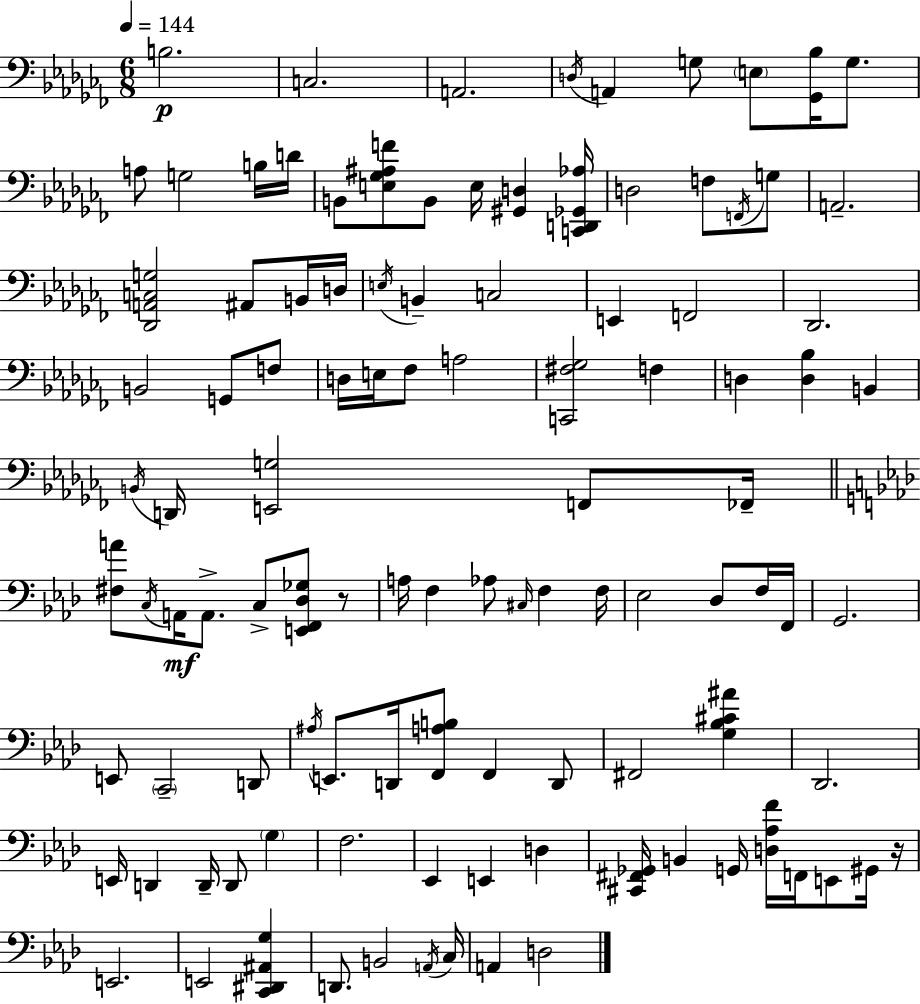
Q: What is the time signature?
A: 6/8